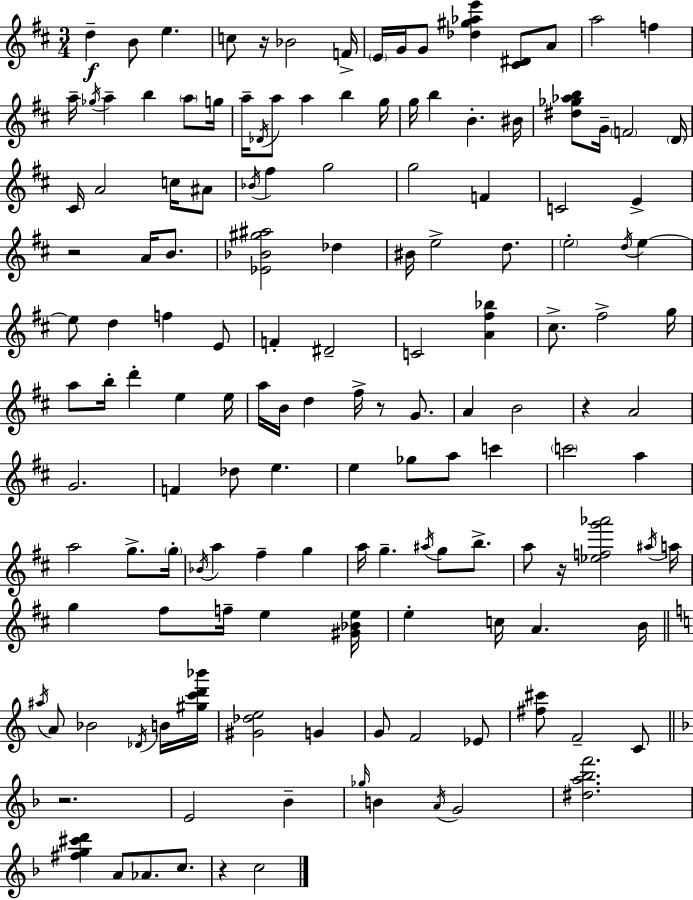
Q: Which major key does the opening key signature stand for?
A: D major